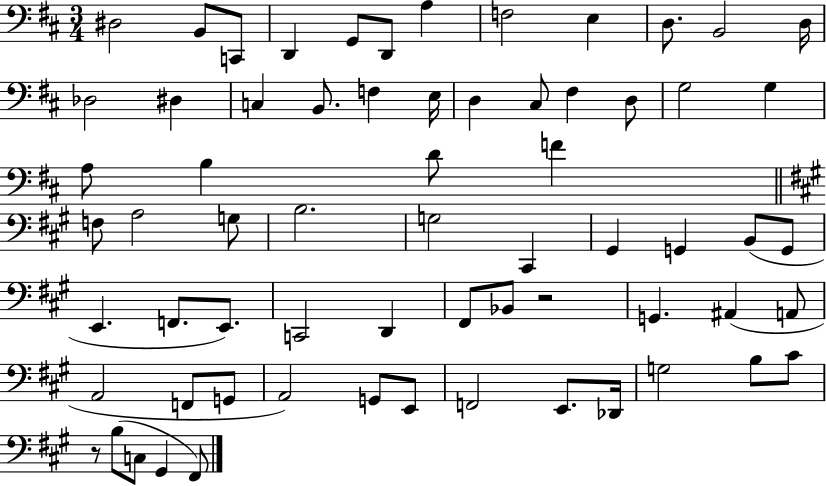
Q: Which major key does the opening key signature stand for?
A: D major